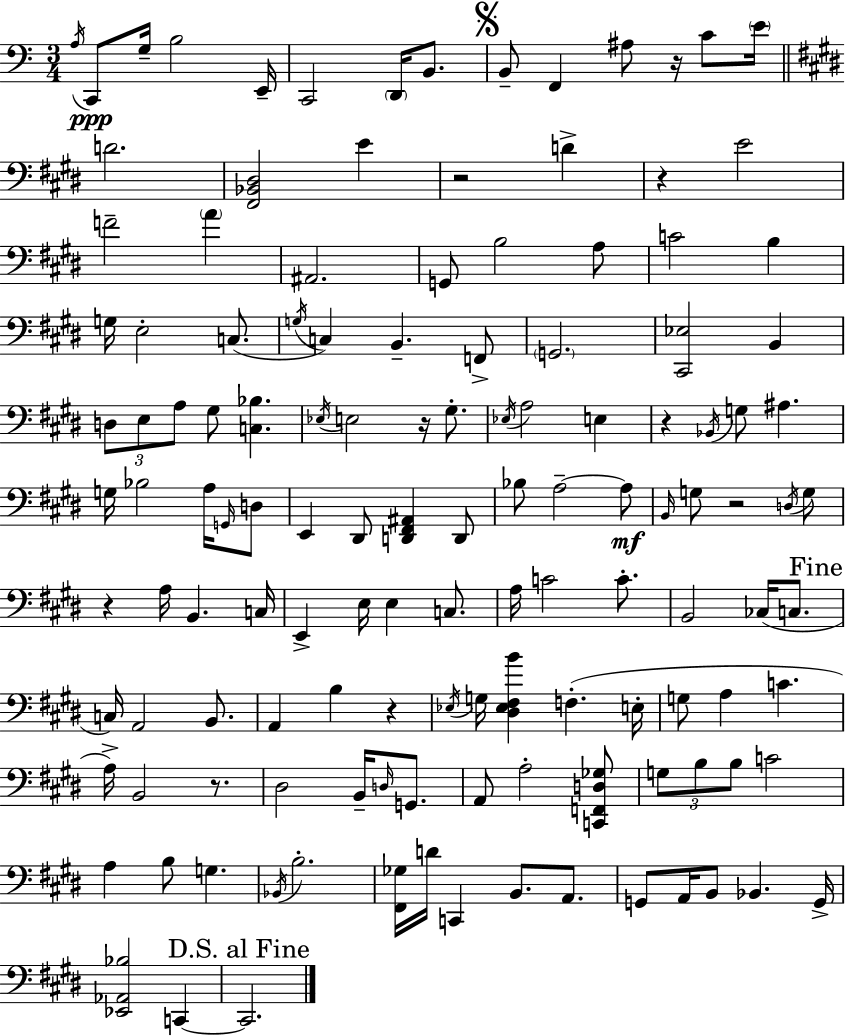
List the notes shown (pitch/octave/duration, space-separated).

{A3/s} C2/e G3/s B3/h E2/s C2/h D2/s B2/e. B2/e F2/q A#3/e R/s C4/e E4/s D4/h. [F#2,Bb2,D#3]/h E4/q R/h D4/q R/q E4/h F4/h A4/q A#2/h. G2/e B3/h A3/e C4/h B3/q G3/s E3/h C3/e. {G3/s} C3/q B2/q. F2/e G2/h. [C#2,Eb3]/h B2/q 3(D3/e E3/e A3/e) G#3/e [C3,Bb3]/q. {Eb3/s} E3/h R/s G#3/e. {Eb3/s} A3/h E3/q R/q {Bb2/s} G3/e A#3/q. G3/s Bb3/h A3/s {G2/s} D3/e E2/q D#2/e [D2,F#2,A#2]/q D2/e Bb3/e A3/h A3/e {B2/s} G3/e R/h {D3/s} G3/e R/q A3/s B2/q. C3/s E2/q E3/s E3/q C3/e. A3/s C4/h C4/e. B2/h Cb3/s C3/e. C3/s A2/h B2/e. A2/q B3/q R/q {Eb3/s} G3/s [D#3,Eb3,F#3,B4]/q F3/q. E3/s G3/e A3/q C4/q. A3/s B2/h R/e. D#3/h B2/s {D3/s} G2/e. A2/e A3/h [C2,F2,D3,Gb3]/e 3(G3/e B3/e B3/e) C4/h A3/q B3/e G3/q. {Bb2/s} B3/h. [F#2,Gb3]/s D4/s C2/q B2/e. A2/e. G2/e A2/s B2/e Bb2/q. G2/s [Eb2,Ab2,Bb3]/h C2/q C2/h.